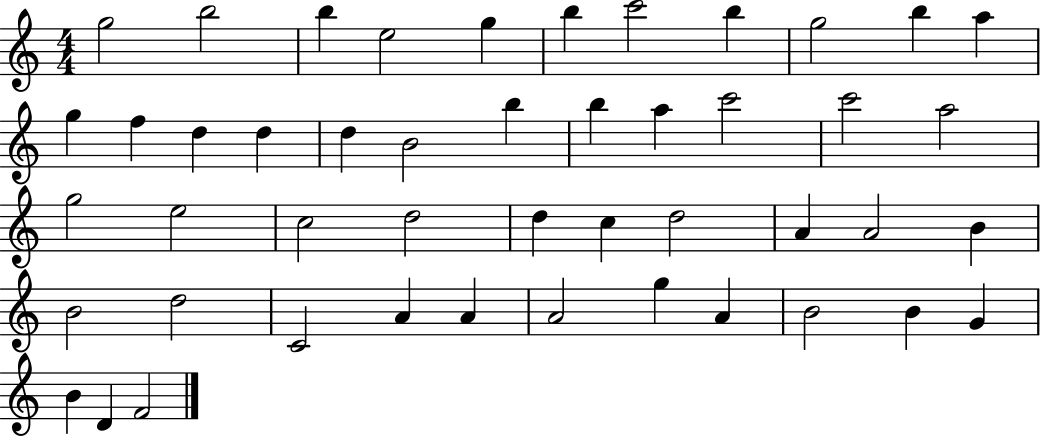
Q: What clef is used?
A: treble